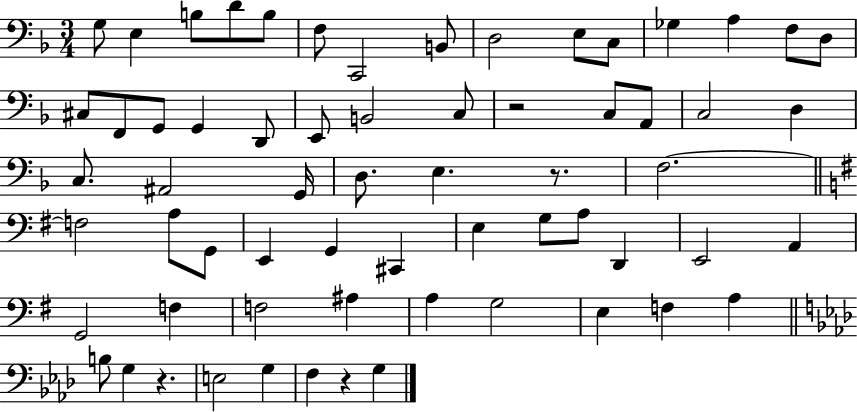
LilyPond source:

{
  \clef bass
  \numericTimeSignature
  \time 3/4
  \key f \major
  g8 e4 b8 d'8 b8 | f8 c,2 b,8 | d2 e8 c8 | ges4 a4 f8 d8 | \break cis8 f,8 g,8 g,4 d,8 | e,8 b,2 c8 | r2 c8 a,8 | c2 d4 | \break c8. ais,2 g,16 | d8. e4. r8. | f2.~ | \bar "||" \break \key g \major f2 a8 g,8 | e,4 g,4 cis,4 | e4 g8 a8 d,4 | e,2 a,4 | \break g,2 f4 | f2 ais4 | a4 g2 | e4 f4 a4 | \break \bar "||" \break \key f \minor b8 g4 r4. | e2 g4 | f4 r4 g4 | \bar "|."
}